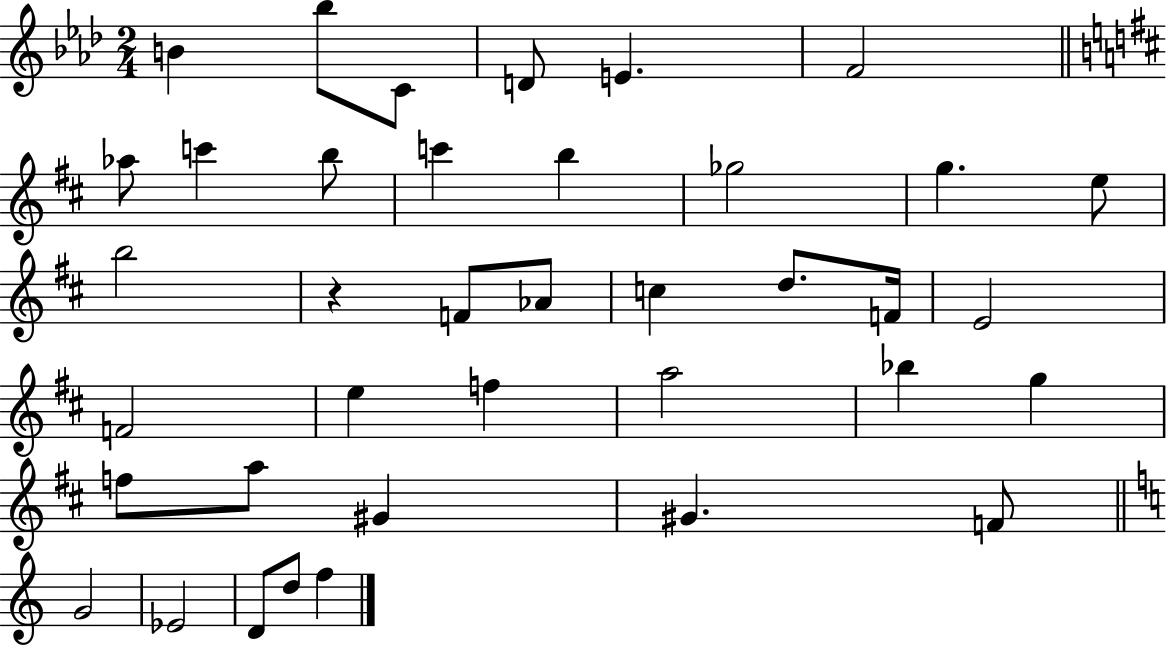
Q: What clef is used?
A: treble